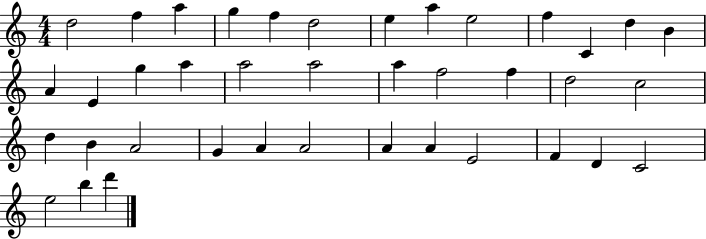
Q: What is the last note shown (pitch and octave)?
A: D6